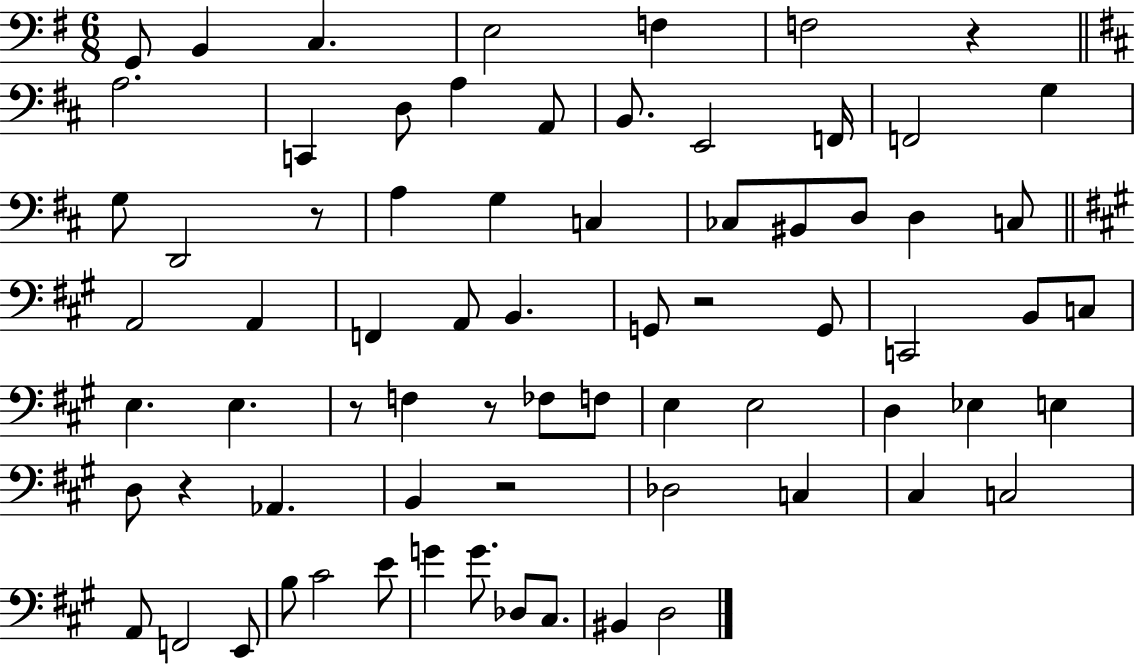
X:1
T:
M:6/8
L:1/8
K:G clef=bass
G,, B,,2 C,3 | E,4 =F,2 | =F,4 z2 ||
K:Bm clef=bass
A,6 | =C,,2 D, A,2 A,, | B,,3/2 E,,4 =F,,/2 | =F,,4 G,2 |
G, D,,4 z | A,2 G,2 =C,2 | _C, ^B,, D, D,2 =C, ||
K:A clef=bass
A,,4 A,,2 | =F,,2 A,, B,,3 | =G,, z4 =G,, | =C,,4 B,, =C, |
E,3 E,3 | z =F,2 z _F, =F, | E,2 E,4 | D,2 _E,2 =E,2 |
D, z2 _A,,3 | B,,2 z4 | _D,4 =C,2 | C,2 =C,4 |
A,, =F,,4 E,, | B, C4 E | =G2 =G3/2 _D, C,3/2 | ^B,,2 D,4 |]